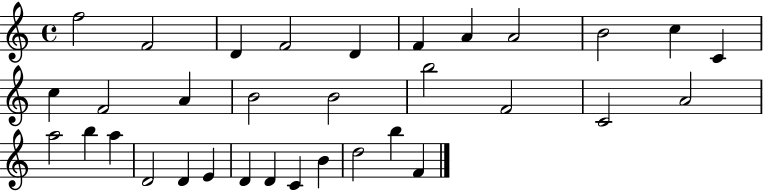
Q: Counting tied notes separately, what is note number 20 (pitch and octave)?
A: A4